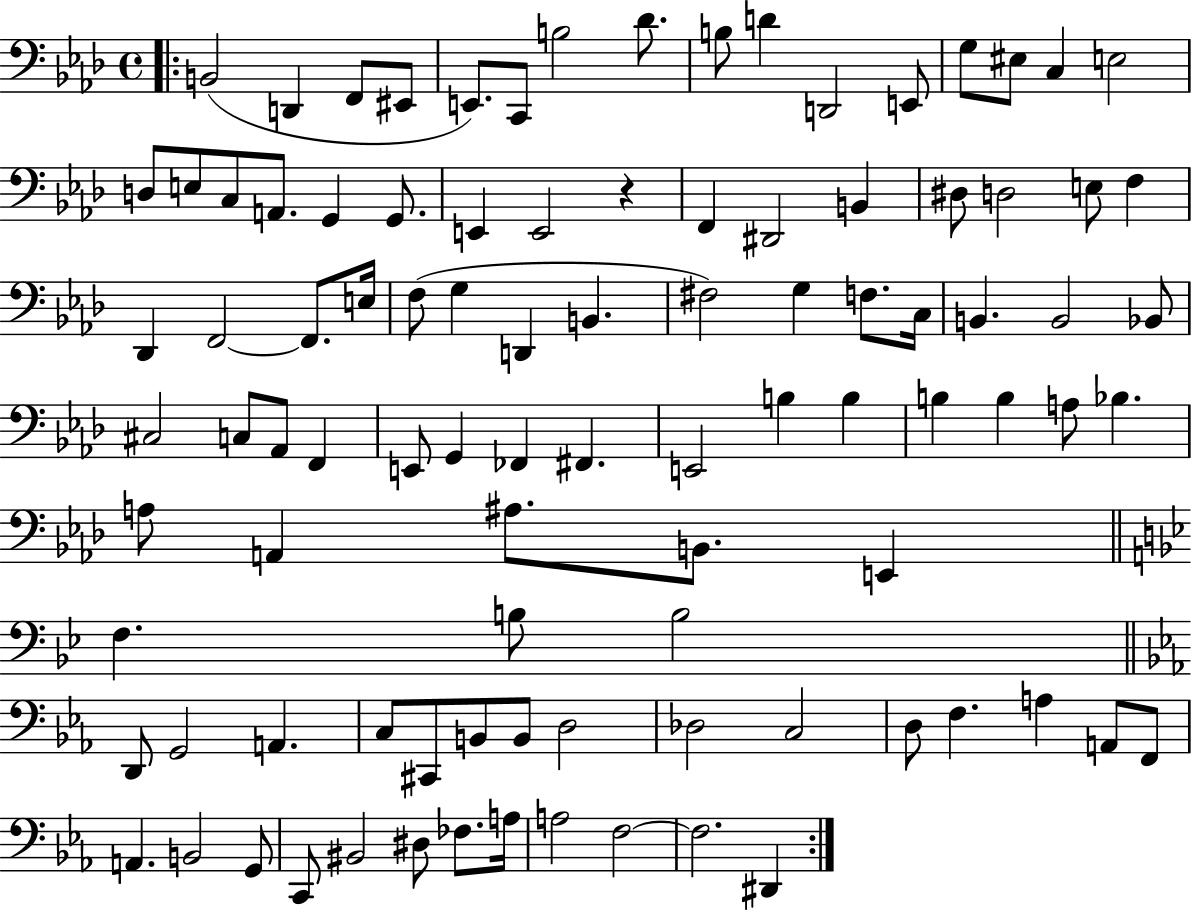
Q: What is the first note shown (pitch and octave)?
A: B2